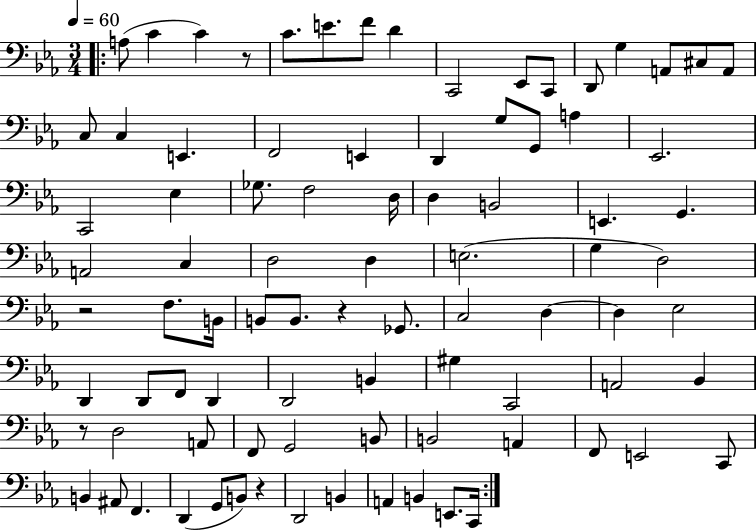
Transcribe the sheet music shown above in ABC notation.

X:1
T:
M:3/4
L:1/8
Q:1/4=60
K:Eb clef=bass
|: (=A, C2 C2) z | C3/2 =E3/2 F D2 | C,,4 E,, C,, | D,, G,2 =A,, ^C, =A,, |
C, C,2 =E,,3 | F,,4 =E,,2 | D,,2 G, G,, =A,2 | E,,6 |
C,,4 E,2 | _G,3/2 F,4 D,/2 | D,2 =B,,4 | =E,,3 G,,3 |
=A,,4 C,2 | D,4 D,2 | (=E,6 | G,2 D,4) |
z4 F,3/2 =B,,/2 | =B,, =B,,3/2 z2 _G,,3/2 | C,4 D,2- | D,2 E,4 |
D,,2 D,, F,, D,,2 | D,,4 =B,,2 | ^G,2 C,,4 | =A,,4 B,,2 |
z D,4 =A,, | F,, G,,4 =B,, | =B,,4 =A,,2 | F,, =E,,4 C,, |
=B,,2 ^A,, F,,3 | (D,,2 G,, =B,,) z2 | D,,4 =B,,2 | =A,,2 =B,,2 =E,,3/2 C,,/2 :|